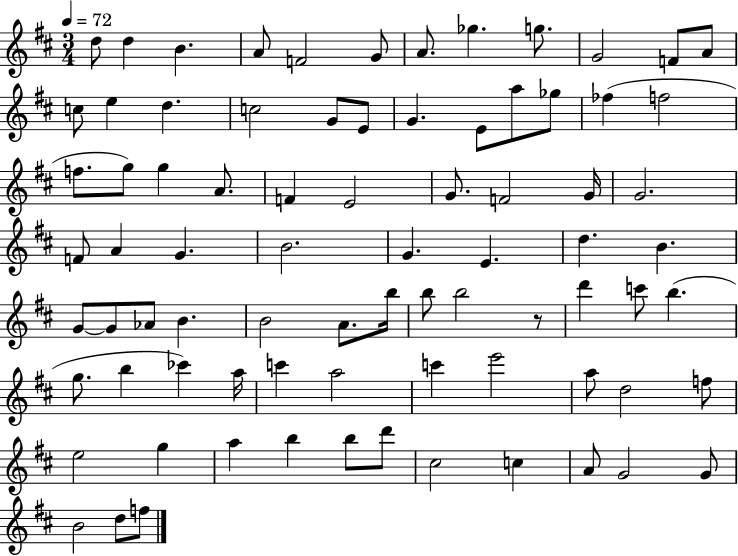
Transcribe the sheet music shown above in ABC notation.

X:1
T:
M:3/4
L:1/8
Q:1/4=72
K:D
d d2 B3 | A =F4 G | A3/2 _g3 =g3/2 | G4 =F A |
=c e2 d3 | =c4 G E | G3 E a _g | (_f2 =f4 |
=f3/2 g) g2 A3/2 | =F2 E4 | G3/2 =F4 G/2 | G6 |
=F A2 G3 | B6 | G3 E3 | d3 B3 |
G- G _A B3 | B4 A3/2 b/2 | b b4 z | d'2 =c' (b3 |
g3/2 b2 _c'2) a/2 | =c'2 a4 | =c'2 e'4 | a d4 =f |
e4 g2 | a2 b2 b d' | c4 =c2 | A G4 G |
B4 d =f |]